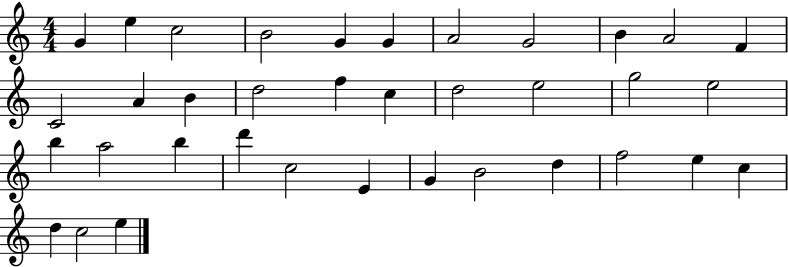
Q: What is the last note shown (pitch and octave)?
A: E5